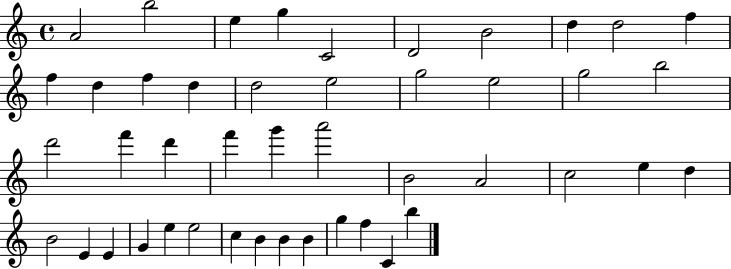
X:1
T:
M:C
L:1/8
K:C
A4 b4 | e2 g2 C4 | D4 B4 | d2 d4 f2 |
f2 d2 f2 d2 | d4 e4 | g4 e4 | g4 b4 |
d'4 f'2 d'2 | f'2 g'2 a'4 | B4 A4 | c4 e2 d2 |
B4 E2 E2 | G2 e2 e4 | c2 B2 B2 B2 | g2 f2 C2 b2 |]